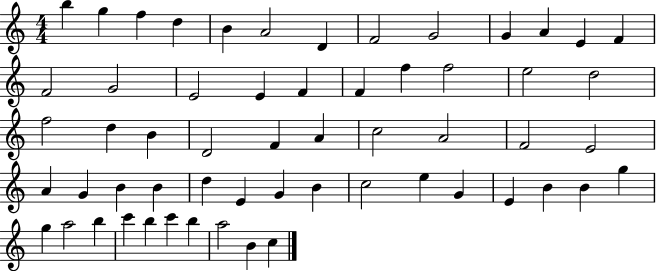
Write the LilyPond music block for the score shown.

{
  \clef treble
  \numericTimeSignature
  \time 4/4
  \key c \major
  b''4 g''4 f''4 d''4 | b'4 a'2 d'4 | f'2 g'2 | g'4 a'4 e'4 f'4 | \break f'2 g'2 | e'2 e'4 f'4 | f'4 f''4 f''2 | e''2 d''2 | \break f''2 d''4 b'4 | d'2 f'4 a'4 | c''2 a'2 | f'2 e'2 | \break a'4 g'4 b'4 b'4 | d''4 e'4 g'4 b'4 | c''2 e''4 g'4 | e'4 b'4 b'4 g''4 | \break g''4 a''2 b''4 | c'''4 b''4 c'''4 b''4 | a''2 b'4 c''4 | \bar "|."
}